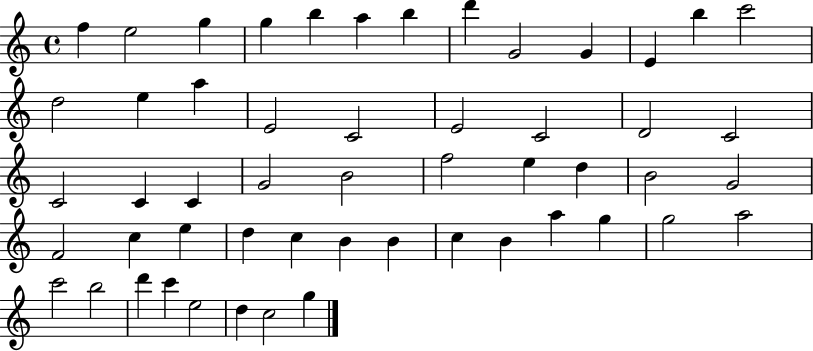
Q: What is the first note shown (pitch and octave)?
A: F5